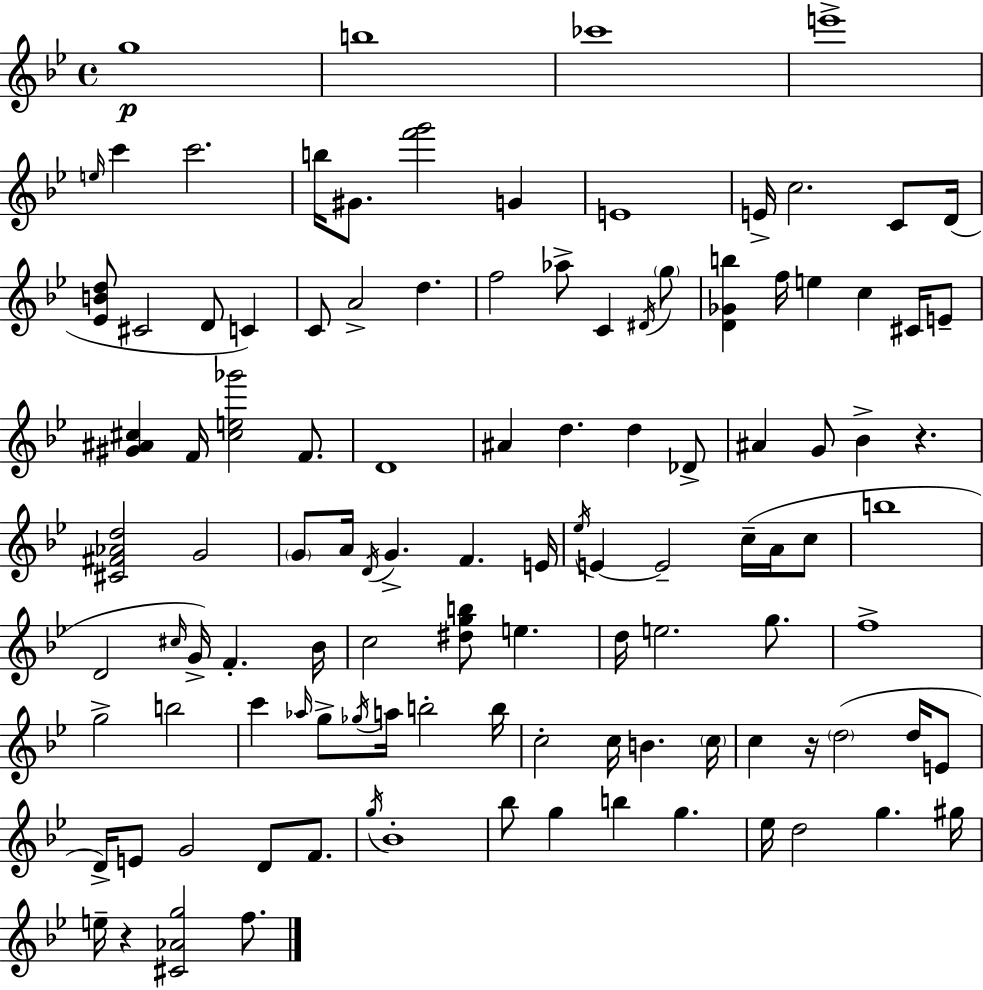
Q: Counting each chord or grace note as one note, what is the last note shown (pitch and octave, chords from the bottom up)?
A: F5